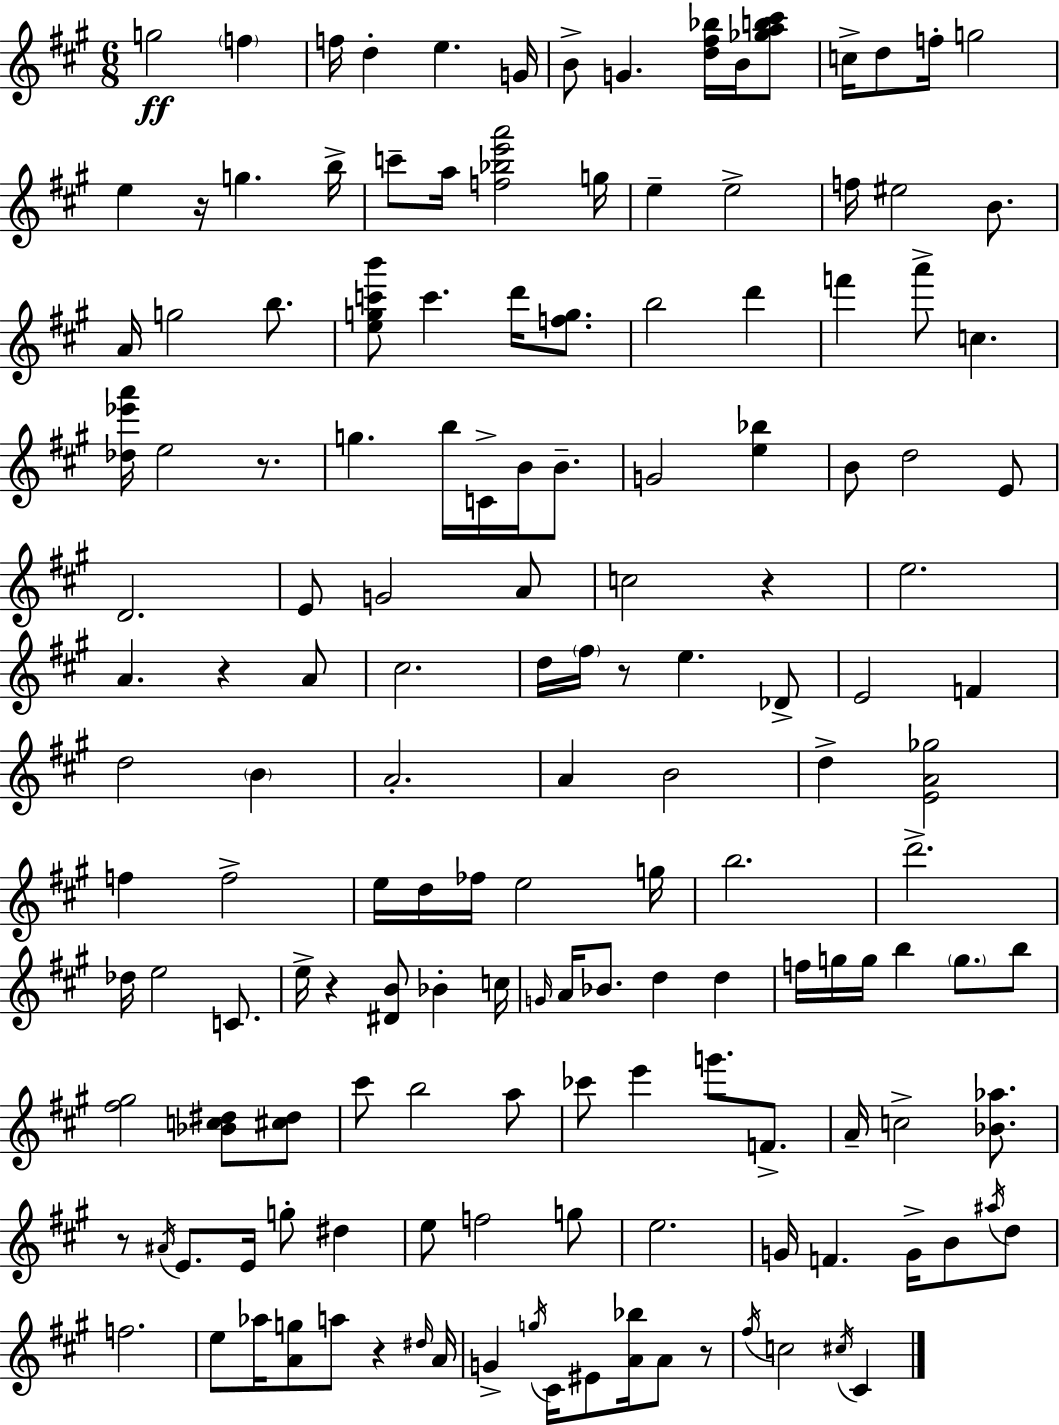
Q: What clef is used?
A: treble